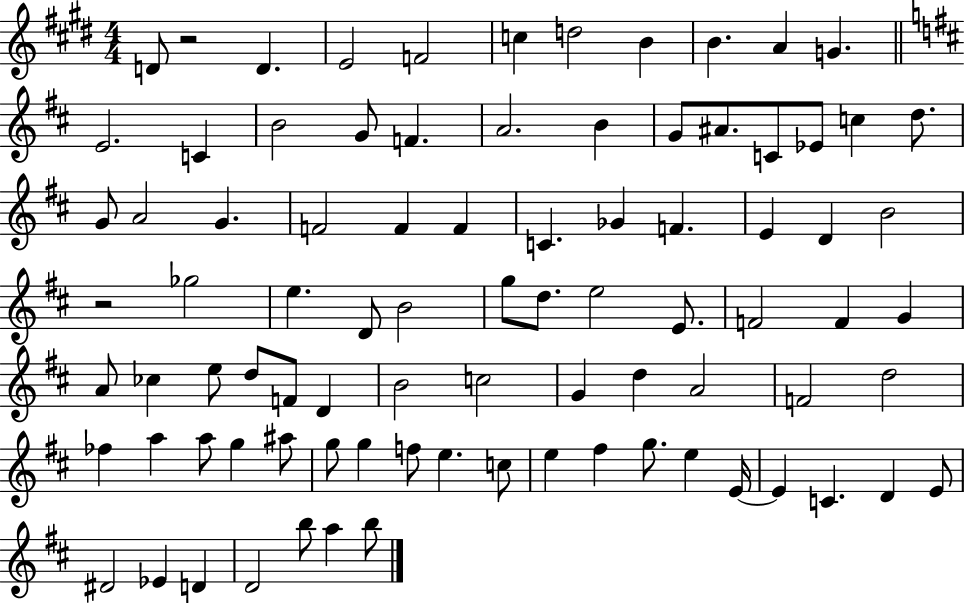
D4/e R/h D4/q. E4/h F4/h C5/q D5/h B4/q B4/q. A4/q G4/q. E4/h. C4/q B4/h G4/e F4/q. A4/h. B4/q G4/e A#4/e. C4/e Eb4/e C5/q D5/e. G4/e A4/h G4/q. F4/h F4/q F4/q C4/q. Gb4/q F4/q. E4/q D4/q B4/h R/h Gb5/h E5/q. D4/e B4/h G5/e D5/e. E5/h E4/e. F4/h F4/q G4/q A4/e Cb5/q E5/e D5/e F4/e D4/q B4/h C5/h G4/q D5/q A4/h F4/h D5/h Fb5/q A5/q A5/e G5/q A#5/e G5/e G5/q F5/e E5/q. C5/e E5/q F#5/q G5/e. E5/q E4/s E4/q C4/q. D4/q E4/e D#4/h Eb4/q D4/q D4/h B5/e A5/q B5/e